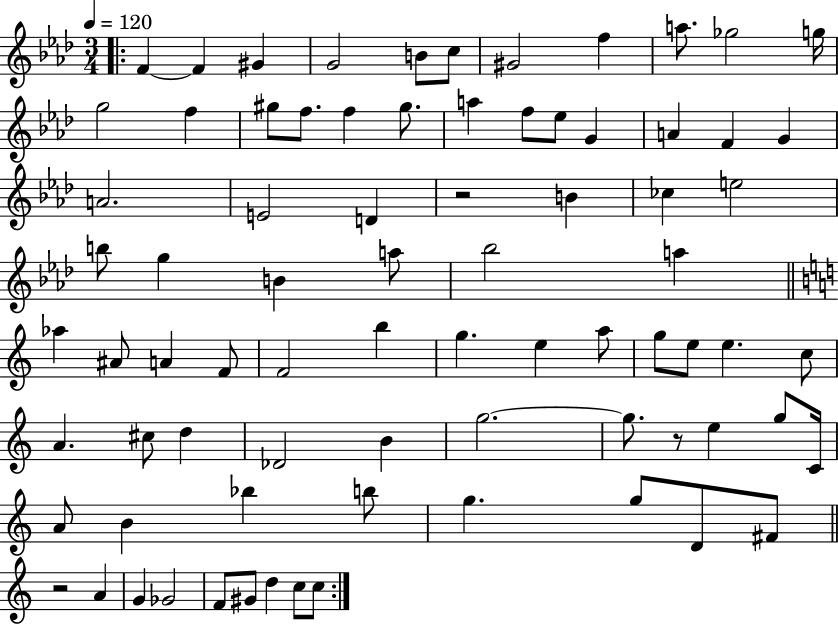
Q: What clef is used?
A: treble